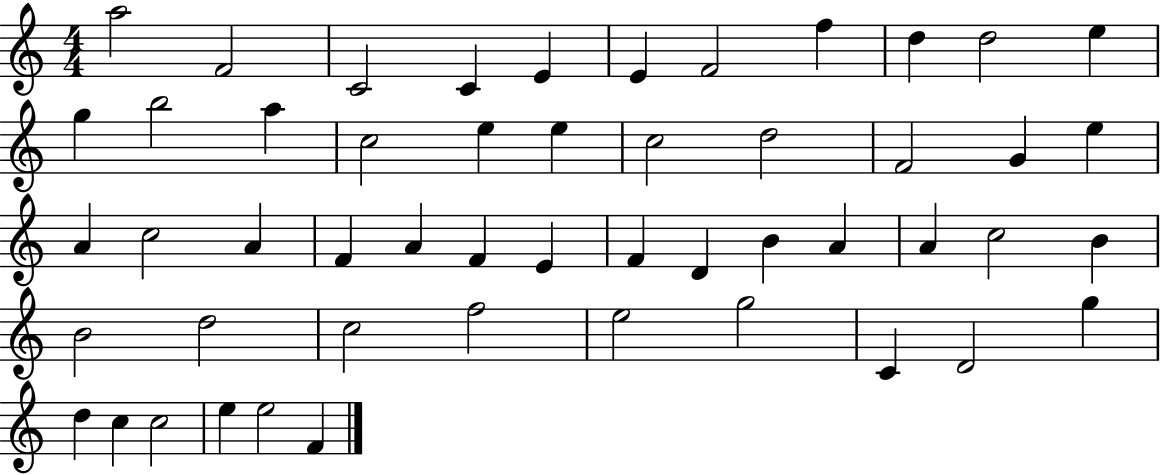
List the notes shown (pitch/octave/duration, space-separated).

A5/h F4/h C4/h C4/q E4/q E4/q F4/h F5/q D5/q D5/h E5/q G5/q B5/h A5/q C5/h E5/q E5/q C5/h D5/h F4/h G4/q E5/q A4/q C5/h A4/q F4/q A4/q F4/q E4/q F4/q D4/q B4/q A4/q A4/q C5/h B4/q B4/h D5/h C5/h F5/h E5/h G5/h C4/q D4/h G5/q D5/q C5/q C5/h E5/q E5/h F4/q